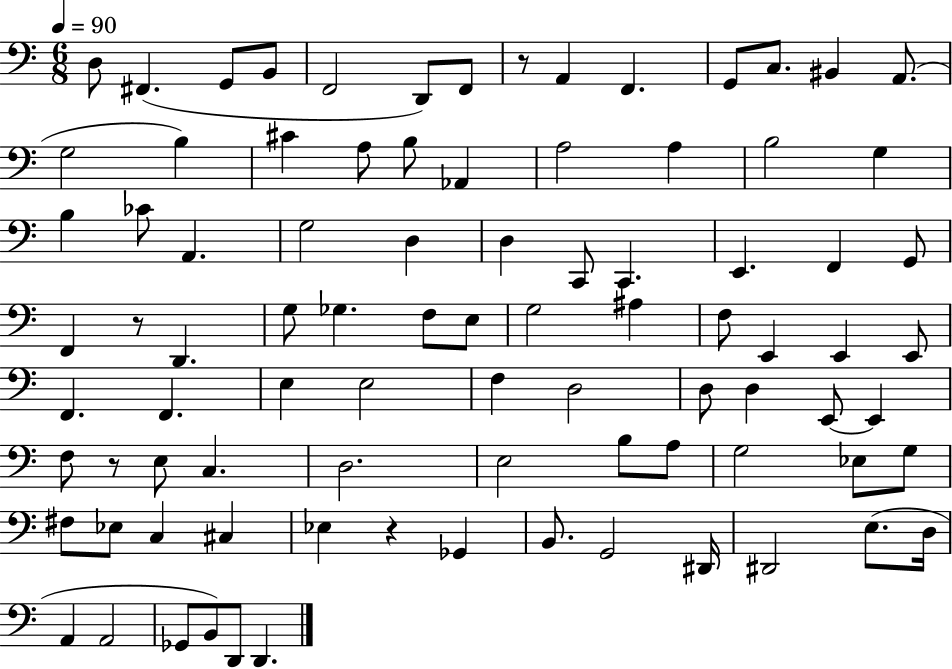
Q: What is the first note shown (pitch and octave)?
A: D3